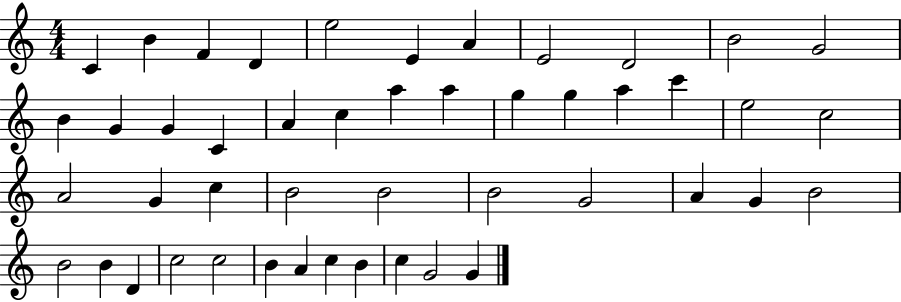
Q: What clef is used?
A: treble